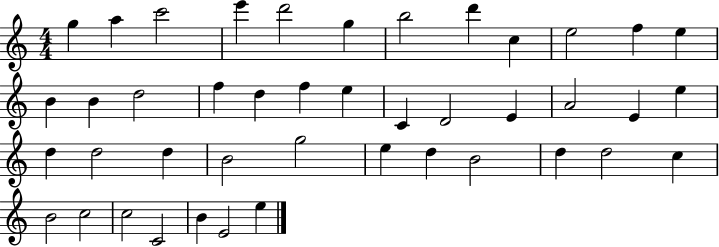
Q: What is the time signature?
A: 4/4